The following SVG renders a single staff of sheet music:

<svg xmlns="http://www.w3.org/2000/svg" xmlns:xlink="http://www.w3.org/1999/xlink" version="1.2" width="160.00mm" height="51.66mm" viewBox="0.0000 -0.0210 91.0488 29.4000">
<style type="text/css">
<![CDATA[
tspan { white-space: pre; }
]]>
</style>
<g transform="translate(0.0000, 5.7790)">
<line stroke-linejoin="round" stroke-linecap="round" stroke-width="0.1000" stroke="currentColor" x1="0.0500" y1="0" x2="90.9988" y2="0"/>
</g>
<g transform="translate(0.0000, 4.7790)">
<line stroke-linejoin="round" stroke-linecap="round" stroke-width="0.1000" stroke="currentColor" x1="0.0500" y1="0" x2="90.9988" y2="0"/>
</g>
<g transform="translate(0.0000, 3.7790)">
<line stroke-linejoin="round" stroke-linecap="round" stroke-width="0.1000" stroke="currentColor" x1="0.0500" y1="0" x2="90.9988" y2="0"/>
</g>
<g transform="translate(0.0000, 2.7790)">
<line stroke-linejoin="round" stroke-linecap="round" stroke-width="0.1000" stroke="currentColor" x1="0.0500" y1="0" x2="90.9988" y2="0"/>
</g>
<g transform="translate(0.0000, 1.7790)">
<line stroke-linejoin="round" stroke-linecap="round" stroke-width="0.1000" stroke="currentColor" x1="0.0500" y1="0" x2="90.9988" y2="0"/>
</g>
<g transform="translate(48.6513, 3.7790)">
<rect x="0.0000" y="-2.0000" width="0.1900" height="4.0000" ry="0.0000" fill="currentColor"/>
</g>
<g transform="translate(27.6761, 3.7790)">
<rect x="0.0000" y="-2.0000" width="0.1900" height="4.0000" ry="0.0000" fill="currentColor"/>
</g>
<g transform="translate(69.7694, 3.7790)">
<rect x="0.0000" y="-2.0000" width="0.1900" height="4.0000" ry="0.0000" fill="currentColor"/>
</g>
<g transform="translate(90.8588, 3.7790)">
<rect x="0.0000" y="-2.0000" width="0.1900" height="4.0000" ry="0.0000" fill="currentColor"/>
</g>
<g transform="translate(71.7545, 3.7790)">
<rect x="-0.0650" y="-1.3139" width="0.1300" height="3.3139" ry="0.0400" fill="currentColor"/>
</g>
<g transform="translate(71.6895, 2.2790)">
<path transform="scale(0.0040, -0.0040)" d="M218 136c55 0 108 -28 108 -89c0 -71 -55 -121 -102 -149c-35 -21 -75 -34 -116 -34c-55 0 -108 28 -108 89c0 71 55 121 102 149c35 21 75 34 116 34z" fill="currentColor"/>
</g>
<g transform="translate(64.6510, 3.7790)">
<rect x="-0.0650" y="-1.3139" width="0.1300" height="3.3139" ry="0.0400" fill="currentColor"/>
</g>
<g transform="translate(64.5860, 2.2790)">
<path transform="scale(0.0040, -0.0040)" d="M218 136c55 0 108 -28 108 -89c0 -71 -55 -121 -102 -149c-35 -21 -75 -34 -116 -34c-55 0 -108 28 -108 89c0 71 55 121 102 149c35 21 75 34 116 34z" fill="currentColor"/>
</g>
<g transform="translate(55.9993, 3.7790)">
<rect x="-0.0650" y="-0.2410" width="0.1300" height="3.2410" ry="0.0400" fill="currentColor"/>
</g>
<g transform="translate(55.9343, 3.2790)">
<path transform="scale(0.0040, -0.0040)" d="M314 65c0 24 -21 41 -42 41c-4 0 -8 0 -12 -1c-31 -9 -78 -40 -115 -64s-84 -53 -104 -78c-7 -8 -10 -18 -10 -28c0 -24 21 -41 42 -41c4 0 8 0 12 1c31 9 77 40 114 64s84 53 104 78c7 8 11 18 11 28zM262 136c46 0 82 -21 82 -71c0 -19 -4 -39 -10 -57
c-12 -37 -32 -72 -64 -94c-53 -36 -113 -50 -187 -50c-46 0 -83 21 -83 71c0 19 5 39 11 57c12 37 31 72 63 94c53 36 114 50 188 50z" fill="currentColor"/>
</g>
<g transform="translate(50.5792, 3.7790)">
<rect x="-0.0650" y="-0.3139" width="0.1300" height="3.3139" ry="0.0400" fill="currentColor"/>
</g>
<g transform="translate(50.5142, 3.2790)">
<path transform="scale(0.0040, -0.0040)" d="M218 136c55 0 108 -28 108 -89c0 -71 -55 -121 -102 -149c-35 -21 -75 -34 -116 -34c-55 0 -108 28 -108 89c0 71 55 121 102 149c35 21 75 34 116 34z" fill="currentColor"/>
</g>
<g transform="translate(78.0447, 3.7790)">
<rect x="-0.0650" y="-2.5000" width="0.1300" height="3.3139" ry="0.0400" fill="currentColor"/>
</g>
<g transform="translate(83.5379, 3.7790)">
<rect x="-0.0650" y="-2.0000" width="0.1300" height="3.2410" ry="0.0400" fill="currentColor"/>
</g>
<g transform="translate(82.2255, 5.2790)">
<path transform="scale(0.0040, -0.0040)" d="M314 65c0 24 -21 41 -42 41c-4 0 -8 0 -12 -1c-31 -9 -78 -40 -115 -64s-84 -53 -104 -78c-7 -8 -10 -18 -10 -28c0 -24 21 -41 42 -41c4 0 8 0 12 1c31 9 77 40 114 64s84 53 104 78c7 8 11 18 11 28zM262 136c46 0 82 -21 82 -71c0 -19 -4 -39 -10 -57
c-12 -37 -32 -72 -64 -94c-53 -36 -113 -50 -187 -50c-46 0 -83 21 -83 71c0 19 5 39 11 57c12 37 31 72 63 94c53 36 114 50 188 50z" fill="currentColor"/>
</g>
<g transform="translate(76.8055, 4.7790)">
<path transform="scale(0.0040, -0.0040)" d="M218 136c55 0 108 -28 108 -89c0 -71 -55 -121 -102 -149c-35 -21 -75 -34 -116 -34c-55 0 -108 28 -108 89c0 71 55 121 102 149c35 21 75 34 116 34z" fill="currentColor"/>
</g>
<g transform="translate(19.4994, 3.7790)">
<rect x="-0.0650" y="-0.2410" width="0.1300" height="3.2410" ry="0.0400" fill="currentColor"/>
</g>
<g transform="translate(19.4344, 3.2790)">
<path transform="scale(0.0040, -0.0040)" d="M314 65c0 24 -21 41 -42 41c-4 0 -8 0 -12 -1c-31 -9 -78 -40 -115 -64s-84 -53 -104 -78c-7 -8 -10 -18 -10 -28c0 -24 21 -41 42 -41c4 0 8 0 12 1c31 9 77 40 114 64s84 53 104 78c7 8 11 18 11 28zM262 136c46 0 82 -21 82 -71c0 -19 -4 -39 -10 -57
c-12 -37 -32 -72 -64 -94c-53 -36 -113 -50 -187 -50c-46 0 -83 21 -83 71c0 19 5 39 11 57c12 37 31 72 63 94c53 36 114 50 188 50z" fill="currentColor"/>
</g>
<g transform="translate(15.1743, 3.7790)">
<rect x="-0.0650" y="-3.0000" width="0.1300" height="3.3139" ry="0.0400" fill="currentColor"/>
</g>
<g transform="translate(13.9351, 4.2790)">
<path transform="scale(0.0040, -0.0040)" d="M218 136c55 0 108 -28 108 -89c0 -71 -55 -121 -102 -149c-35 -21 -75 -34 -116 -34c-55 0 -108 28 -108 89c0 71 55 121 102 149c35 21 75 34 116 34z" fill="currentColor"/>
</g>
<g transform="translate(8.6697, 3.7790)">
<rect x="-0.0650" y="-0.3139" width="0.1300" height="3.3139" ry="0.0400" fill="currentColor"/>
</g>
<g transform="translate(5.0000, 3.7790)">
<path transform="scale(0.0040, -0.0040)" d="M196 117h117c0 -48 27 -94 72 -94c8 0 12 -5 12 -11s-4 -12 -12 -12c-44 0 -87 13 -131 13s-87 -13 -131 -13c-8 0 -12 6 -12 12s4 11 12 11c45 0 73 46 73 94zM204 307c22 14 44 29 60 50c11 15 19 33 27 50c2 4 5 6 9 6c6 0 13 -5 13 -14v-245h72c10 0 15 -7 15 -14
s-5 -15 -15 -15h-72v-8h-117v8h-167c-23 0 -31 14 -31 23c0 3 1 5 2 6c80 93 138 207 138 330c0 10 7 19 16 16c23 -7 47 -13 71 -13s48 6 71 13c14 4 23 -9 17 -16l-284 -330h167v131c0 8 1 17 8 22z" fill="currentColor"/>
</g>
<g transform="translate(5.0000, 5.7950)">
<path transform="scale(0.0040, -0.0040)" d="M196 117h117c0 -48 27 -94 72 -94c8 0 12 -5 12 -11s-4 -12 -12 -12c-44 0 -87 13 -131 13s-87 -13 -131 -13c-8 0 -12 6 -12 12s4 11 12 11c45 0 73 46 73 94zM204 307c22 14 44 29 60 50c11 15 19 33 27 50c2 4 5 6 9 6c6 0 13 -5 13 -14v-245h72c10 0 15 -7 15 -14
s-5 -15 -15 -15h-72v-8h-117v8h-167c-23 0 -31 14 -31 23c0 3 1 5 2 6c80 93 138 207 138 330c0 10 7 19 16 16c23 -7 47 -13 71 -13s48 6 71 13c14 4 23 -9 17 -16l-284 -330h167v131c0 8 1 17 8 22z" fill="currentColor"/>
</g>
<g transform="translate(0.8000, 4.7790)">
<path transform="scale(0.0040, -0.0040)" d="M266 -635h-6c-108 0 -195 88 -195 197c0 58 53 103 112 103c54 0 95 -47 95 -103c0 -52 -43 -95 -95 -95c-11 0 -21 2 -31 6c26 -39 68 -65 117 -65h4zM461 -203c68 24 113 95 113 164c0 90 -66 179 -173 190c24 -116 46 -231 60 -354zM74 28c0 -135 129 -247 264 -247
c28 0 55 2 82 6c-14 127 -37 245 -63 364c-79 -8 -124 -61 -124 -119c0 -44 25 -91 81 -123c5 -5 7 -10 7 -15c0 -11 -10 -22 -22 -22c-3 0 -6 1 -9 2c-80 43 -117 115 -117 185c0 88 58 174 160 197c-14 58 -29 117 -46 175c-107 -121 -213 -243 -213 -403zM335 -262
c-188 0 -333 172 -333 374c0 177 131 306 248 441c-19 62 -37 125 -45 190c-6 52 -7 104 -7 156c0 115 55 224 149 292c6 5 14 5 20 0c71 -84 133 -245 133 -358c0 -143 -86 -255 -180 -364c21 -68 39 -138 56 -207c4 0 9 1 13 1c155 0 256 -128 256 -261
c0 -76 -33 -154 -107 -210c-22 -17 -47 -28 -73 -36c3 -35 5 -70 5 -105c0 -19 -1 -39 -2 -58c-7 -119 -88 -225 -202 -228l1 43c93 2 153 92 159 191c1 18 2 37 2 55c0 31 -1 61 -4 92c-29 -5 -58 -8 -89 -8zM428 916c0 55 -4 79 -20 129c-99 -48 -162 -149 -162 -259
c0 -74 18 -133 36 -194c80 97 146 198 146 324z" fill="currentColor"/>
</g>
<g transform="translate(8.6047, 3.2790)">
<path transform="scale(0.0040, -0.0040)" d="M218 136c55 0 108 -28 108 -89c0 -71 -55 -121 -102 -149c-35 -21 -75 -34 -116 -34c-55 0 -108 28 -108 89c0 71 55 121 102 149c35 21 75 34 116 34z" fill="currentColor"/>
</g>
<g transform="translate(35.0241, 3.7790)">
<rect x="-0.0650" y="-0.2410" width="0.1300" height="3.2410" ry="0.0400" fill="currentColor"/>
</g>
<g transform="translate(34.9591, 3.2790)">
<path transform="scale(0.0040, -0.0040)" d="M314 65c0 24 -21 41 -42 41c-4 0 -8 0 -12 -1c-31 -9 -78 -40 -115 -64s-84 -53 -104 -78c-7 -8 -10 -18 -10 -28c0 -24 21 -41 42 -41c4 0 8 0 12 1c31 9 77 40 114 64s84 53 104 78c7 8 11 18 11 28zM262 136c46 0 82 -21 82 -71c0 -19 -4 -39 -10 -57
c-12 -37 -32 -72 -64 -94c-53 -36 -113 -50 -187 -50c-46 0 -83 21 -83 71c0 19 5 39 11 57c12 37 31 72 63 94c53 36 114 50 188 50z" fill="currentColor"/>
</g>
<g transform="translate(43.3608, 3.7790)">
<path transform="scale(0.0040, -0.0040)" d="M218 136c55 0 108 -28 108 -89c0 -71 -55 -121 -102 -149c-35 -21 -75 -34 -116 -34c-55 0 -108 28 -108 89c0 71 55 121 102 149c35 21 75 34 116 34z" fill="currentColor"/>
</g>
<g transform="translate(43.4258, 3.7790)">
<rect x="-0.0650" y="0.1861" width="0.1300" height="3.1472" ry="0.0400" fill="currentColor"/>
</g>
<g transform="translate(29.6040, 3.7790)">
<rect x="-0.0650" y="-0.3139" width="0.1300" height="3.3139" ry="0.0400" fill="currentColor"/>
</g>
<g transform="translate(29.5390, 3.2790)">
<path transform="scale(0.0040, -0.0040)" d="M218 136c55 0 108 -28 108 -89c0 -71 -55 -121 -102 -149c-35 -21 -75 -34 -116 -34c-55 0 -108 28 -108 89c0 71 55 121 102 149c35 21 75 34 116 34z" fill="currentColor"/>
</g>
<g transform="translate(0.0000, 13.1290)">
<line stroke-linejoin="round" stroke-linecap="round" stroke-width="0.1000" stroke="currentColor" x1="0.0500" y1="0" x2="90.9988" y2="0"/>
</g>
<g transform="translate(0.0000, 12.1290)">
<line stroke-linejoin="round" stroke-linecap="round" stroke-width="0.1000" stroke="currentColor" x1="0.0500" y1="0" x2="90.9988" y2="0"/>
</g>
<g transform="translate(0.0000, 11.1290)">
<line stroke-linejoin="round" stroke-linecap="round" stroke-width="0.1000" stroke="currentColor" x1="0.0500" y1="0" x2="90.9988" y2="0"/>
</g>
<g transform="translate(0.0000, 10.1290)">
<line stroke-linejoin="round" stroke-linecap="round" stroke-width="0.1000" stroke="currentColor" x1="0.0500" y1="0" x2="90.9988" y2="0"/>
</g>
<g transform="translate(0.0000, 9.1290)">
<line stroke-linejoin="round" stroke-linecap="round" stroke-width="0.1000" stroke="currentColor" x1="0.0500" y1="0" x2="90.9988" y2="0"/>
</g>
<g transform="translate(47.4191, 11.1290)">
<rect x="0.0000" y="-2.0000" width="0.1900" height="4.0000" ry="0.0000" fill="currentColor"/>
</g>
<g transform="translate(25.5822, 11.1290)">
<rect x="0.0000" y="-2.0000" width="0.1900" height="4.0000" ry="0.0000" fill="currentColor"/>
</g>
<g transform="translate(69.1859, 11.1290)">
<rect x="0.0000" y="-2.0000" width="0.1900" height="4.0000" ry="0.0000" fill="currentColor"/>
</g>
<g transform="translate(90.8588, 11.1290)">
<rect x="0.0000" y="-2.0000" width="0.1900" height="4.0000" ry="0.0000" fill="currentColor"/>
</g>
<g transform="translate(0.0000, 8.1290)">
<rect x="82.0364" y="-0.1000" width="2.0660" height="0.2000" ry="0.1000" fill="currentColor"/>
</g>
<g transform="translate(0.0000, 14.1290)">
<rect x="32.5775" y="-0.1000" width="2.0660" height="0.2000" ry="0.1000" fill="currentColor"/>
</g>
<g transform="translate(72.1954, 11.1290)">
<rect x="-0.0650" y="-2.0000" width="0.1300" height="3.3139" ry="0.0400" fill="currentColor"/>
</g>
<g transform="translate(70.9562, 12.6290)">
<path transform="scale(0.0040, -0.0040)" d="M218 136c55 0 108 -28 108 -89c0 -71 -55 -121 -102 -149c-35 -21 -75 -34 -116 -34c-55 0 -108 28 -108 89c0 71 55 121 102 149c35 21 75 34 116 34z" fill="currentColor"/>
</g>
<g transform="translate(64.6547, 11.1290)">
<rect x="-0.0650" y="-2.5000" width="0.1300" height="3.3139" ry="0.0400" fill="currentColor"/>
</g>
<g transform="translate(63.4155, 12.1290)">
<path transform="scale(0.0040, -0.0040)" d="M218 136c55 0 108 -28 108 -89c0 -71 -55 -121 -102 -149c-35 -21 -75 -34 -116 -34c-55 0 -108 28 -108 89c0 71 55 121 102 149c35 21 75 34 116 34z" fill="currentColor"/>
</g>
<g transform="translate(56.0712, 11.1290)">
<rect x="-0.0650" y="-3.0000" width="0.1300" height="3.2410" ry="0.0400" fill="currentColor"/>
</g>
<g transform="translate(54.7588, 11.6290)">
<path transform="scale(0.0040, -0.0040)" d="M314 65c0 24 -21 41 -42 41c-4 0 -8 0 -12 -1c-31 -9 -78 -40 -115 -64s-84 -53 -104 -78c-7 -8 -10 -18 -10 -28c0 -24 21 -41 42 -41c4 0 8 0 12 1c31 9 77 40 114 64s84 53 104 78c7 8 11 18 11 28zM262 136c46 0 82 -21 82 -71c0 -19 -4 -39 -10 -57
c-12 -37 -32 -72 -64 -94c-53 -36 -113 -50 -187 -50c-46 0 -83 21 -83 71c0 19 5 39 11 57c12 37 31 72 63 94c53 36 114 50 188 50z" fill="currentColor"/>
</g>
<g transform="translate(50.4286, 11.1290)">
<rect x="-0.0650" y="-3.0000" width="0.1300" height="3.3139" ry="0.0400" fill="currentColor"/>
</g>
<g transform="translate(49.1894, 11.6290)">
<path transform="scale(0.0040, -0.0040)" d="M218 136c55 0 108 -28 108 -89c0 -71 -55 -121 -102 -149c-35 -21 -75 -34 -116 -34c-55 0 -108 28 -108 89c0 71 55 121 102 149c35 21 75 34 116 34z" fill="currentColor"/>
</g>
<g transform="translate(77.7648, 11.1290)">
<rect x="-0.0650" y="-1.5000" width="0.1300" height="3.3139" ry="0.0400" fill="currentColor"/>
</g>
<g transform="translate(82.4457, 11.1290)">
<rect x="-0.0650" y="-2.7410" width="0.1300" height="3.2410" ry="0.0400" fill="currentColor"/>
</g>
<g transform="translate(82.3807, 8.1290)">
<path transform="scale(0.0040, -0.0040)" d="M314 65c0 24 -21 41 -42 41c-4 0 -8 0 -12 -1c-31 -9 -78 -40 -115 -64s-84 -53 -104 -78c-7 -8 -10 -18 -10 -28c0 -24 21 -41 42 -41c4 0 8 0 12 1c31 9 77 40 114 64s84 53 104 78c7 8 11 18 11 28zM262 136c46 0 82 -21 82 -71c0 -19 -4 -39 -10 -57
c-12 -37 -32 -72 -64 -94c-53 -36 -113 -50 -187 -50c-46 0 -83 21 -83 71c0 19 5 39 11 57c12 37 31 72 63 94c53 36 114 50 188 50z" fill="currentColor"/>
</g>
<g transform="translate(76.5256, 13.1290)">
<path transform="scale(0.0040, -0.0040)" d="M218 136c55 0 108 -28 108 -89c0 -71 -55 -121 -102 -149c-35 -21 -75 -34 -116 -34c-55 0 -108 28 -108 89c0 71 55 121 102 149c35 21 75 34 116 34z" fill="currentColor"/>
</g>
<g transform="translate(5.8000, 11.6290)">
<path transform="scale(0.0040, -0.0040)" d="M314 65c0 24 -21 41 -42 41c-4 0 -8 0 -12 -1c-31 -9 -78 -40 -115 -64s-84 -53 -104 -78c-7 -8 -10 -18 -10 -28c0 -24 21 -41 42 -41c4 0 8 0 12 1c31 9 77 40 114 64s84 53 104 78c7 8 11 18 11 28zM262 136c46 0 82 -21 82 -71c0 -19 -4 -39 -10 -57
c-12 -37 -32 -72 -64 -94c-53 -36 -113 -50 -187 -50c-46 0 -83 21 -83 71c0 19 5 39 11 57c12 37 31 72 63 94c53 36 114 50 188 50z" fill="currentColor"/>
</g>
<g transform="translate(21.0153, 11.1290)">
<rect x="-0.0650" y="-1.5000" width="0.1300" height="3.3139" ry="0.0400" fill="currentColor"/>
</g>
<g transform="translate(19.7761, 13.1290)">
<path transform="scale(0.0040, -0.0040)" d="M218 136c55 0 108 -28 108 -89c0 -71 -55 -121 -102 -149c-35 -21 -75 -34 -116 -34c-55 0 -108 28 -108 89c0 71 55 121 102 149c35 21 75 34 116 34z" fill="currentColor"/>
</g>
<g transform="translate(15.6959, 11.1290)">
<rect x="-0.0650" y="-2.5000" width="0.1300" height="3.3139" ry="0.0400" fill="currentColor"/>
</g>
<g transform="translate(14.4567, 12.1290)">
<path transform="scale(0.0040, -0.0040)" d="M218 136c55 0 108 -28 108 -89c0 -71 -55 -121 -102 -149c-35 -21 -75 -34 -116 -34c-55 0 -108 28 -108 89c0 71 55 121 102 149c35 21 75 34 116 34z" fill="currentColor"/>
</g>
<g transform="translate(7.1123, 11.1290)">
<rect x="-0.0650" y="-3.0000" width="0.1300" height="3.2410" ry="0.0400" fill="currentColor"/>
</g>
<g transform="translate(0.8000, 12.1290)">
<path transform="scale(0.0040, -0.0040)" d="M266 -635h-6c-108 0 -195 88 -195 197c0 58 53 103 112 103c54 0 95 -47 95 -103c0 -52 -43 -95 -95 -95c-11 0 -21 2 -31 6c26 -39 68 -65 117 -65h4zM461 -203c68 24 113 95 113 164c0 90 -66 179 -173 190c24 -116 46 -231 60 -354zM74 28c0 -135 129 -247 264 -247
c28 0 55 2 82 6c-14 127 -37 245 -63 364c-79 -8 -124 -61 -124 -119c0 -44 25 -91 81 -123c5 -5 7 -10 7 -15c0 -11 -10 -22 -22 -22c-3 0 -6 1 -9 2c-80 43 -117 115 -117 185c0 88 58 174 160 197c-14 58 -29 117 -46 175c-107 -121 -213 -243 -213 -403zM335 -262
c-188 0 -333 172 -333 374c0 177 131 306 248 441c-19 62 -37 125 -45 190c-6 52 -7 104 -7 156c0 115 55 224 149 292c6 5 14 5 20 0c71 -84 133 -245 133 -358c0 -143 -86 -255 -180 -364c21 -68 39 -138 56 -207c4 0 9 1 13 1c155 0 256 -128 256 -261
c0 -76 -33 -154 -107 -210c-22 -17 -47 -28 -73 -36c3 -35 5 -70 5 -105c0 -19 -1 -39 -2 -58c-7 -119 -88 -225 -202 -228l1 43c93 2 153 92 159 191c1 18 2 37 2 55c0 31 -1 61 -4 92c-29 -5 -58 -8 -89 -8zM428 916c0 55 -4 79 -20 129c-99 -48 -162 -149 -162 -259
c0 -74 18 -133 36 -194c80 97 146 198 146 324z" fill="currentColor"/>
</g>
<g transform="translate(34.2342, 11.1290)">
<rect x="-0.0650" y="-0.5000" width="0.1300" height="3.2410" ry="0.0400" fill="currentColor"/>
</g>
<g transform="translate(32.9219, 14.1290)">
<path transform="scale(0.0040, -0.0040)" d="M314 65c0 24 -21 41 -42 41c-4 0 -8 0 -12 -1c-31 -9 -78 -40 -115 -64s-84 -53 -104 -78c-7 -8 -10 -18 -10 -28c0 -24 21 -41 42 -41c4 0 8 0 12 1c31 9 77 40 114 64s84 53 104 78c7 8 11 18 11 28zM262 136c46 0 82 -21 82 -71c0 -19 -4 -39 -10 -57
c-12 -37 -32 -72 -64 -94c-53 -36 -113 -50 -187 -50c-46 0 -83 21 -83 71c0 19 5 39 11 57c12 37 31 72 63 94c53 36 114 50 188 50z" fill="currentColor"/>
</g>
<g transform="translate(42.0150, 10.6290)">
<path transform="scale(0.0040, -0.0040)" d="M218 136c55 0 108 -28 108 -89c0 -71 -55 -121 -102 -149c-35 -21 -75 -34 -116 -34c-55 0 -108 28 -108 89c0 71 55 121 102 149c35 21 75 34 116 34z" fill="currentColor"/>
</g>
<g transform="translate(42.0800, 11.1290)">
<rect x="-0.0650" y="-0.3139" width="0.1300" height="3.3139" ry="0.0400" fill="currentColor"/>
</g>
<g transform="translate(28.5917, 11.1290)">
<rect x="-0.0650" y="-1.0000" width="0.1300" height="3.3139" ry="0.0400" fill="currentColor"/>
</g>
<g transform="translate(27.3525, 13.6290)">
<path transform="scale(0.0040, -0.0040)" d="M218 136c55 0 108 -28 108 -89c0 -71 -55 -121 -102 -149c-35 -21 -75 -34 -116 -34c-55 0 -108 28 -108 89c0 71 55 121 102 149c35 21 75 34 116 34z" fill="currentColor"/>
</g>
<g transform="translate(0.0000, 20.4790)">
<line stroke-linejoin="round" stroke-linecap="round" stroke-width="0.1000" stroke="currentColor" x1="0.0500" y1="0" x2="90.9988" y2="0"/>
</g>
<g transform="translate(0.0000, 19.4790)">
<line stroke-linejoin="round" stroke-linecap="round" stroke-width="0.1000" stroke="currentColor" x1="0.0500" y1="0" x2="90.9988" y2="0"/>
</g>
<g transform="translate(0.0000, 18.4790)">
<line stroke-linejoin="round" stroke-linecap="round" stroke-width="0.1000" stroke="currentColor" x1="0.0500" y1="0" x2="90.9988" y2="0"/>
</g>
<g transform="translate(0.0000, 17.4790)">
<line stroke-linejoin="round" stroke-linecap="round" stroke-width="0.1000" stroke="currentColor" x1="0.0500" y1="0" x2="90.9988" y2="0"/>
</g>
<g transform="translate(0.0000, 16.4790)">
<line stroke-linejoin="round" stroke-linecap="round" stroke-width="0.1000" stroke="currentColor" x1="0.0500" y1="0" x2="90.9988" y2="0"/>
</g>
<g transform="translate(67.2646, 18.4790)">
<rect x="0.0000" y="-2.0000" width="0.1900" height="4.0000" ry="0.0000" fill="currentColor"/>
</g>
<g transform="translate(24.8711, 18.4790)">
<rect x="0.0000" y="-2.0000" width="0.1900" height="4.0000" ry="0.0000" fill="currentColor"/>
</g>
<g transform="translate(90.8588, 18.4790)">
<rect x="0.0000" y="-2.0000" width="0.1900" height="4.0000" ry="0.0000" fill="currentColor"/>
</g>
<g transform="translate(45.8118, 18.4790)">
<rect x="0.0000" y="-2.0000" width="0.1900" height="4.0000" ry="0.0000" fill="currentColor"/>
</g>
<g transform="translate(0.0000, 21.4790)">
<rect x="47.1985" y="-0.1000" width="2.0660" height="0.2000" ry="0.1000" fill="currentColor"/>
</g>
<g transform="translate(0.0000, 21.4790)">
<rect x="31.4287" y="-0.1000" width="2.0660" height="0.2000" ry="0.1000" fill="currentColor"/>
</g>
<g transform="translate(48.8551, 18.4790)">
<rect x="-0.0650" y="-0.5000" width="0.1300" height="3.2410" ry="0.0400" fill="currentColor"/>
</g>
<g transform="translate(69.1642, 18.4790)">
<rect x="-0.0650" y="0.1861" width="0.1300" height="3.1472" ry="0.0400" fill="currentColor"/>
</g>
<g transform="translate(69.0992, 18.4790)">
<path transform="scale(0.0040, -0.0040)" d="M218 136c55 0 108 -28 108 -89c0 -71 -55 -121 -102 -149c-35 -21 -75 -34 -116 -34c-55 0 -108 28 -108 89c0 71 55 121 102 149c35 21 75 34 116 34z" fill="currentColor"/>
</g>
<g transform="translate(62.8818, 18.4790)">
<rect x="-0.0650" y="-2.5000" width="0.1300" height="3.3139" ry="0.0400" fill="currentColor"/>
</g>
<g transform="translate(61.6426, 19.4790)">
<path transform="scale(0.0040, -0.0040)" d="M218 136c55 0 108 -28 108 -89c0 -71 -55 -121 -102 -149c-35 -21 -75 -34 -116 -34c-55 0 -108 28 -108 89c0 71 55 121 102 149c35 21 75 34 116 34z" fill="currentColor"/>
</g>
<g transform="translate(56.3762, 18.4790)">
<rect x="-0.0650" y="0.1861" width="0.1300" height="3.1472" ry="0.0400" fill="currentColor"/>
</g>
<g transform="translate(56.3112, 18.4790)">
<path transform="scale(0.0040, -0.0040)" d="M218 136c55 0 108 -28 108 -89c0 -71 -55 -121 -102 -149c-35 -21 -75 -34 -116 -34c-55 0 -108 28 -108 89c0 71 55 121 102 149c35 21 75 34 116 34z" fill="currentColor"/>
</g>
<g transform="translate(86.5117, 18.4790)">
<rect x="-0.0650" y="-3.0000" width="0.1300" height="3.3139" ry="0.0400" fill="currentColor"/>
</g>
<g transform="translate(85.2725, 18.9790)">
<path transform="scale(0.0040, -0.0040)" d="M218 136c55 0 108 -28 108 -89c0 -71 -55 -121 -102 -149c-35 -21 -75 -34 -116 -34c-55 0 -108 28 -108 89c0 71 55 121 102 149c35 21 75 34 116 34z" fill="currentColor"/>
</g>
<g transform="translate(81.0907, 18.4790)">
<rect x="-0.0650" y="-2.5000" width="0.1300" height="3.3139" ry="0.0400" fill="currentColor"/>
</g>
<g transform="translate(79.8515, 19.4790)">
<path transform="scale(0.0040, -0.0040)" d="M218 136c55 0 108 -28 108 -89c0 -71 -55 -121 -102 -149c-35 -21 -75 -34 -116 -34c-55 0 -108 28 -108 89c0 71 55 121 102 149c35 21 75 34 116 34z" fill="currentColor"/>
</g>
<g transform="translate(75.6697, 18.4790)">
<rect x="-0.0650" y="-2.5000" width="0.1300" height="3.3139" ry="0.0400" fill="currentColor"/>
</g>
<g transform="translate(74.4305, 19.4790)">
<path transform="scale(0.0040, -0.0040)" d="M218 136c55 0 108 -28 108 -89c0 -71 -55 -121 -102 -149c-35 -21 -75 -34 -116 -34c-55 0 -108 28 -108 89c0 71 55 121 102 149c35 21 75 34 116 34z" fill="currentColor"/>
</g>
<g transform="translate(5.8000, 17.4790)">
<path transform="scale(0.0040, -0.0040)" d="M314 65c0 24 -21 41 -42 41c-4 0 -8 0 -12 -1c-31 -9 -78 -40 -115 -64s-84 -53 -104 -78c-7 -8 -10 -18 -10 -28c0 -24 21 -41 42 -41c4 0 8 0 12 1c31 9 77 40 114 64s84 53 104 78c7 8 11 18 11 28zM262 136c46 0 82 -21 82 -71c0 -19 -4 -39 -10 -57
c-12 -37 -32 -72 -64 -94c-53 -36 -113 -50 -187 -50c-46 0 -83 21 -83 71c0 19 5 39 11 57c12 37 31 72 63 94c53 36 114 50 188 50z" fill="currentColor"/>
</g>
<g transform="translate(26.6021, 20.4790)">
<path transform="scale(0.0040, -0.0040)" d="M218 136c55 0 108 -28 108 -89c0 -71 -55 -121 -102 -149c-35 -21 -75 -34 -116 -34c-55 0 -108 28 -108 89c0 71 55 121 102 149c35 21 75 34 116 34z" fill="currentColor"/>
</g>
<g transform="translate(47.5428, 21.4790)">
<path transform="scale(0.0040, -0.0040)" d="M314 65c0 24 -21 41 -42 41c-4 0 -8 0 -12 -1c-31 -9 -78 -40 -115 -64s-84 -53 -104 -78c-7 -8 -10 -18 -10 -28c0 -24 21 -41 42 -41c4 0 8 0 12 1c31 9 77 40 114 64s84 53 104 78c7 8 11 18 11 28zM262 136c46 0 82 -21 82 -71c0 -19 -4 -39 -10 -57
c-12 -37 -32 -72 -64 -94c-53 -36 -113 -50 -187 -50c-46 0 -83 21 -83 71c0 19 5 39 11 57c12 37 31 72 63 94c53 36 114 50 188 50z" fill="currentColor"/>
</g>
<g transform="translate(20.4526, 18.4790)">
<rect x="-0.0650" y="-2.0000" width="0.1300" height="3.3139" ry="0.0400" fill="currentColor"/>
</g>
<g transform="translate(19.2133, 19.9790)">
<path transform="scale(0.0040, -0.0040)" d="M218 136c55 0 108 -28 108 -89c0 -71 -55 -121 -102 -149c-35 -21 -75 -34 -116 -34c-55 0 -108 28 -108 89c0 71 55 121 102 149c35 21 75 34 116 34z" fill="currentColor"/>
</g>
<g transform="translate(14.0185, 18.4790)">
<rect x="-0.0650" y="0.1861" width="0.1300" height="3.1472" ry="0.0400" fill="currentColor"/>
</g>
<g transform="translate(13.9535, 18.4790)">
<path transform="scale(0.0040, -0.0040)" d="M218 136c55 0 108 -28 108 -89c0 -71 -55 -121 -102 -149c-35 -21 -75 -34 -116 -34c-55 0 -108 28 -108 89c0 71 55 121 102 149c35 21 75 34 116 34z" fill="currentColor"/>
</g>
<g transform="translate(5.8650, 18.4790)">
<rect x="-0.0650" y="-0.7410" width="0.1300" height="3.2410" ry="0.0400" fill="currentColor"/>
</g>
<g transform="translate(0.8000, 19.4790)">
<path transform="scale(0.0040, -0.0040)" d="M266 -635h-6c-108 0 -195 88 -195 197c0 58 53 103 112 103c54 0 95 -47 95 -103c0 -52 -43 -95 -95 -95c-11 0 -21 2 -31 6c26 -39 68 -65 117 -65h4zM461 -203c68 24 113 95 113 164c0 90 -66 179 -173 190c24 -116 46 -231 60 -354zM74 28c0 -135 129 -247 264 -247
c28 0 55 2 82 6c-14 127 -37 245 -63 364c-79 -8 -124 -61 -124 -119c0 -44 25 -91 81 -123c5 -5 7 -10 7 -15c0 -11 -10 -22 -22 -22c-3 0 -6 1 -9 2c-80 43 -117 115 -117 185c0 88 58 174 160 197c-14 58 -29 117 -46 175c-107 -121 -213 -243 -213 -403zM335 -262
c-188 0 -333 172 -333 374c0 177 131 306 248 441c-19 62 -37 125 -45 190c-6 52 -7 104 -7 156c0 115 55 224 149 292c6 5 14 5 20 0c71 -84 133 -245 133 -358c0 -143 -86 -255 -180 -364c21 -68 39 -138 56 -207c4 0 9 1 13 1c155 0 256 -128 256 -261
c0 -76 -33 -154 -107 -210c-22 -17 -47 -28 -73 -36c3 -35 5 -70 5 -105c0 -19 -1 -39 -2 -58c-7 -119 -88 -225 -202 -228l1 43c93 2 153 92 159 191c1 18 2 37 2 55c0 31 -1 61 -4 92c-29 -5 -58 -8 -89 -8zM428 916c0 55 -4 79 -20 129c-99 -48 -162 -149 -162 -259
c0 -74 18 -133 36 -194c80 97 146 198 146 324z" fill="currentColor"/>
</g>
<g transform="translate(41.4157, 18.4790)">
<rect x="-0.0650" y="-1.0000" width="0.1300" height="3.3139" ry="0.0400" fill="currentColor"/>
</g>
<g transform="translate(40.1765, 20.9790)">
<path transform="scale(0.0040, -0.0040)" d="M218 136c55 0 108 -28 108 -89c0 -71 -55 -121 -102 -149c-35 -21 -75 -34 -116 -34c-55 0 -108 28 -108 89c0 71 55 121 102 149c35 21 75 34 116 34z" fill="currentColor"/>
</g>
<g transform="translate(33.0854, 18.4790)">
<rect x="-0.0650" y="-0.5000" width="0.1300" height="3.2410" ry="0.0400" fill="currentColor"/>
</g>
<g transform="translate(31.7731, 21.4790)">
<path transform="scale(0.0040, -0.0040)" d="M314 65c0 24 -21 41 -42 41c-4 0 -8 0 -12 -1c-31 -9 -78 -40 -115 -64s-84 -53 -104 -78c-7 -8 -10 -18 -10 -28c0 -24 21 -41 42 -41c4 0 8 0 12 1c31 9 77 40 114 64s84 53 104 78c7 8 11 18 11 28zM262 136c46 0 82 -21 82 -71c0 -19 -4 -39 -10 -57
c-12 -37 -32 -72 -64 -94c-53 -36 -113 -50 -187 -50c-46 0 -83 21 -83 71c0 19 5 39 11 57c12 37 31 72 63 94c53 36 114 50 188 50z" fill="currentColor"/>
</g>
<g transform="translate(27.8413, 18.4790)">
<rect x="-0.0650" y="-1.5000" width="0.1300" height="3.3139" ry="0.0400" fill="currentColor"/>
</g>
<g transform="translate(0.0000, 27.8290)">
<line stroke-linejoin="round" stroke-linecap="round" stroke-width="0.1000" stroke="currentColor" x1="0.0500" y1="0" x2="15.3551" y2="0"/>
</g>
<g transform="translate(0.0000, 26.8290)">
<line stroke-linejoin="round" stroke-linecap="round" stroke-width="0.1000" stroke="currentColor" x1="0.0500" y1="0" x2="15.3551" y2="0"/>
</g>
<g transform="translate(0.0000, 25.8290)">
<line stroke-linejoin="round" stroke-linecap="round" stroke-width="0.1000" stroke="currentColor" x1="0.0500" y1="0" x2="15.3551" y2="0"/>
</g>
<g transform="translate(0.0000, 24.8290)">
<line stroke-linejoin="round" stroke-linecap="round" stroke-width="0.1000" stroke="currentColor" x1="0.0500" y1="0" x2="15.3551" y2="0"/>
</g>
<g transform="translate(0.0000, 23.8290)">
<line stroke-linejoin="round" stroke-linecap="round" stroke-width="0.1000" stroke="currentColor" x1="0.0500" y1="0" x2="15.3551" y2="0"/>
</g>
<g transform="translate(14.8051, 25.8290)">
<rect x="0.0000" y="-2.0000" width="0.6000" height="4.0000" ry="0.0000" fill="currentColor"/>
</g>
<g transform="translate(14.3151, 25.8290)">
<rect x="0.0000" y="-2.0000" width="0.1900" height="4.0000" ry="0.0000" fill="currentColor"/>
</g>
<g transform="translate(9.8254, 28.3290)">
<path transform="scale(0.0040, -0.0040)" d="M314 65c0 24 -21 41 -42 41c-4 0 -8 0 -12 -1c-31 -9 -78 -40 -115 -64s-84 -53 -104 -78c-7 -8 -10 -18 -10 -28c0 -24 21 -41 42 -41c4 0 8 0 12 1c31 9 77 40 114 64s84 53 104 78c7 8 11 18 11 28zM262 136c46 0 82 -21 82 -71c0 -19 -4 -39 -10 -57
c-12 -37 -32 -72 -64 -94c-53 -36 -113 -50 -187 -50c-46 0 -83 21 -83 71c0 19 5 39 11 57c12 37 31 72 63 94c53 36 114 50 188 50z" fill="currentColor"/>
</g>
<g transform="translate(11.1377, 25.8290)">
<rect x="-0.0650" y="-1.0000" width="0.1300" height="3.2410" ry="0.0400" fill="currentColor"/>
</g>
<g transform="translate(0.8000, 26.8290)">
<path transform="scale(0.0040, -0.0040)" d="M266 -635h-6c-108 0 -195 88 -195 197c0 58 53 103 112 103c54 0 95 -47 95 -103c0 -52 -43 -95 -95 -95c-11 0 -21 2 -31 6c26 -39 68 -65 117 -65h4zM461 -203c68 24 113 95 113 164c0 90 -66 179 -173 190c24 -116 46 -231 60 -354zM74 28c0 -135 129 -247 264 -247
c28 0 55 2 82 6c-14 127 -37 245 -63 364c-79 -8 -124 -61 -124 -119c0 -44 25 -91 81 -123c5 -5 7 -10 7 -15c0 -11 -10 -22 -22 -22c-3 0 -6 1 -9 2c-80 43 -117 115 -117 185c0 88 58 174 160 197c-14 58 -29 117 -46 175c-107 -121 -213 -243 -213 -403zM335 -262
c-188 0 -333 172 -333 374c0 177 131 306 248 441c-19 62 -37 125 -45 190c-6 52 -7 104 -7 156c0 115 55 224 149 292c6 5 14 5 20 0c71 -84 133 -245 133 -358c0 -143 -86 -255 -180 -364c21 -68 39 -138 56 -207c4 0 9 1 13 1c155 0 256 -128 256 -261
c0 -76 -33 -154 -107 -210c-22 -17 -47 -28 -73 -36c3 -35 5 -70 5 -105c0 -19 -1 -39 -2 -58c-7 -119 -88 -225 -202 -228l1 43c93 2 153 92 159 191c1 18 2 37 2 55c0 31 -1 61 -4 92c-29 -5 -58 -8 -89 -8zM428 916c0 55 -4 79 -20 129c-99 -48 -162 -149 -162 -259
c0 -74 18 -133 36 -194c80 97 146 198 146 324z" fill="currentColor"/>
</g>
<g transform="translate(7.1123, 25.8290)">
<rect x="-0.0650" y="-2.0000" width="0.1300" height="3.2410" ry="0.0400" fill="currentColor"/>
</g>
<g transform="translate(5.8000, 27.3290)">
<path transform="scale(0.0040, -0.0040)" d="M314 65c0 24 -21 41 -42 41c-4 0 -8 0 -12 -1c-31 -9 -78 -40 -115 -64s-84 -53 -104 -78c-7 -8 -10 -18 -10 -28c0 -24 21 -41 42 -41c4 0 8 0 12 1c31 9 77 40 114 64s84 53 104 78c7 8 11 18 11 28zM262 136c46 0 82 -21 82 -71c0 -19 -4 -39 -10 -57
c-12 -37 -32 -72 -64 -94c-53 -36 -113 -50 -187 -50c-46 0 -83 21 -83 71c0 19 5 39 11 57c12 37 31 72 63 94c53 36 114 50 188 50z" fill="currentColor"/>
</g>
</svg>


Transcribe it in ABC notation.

X:1
T:
M:4/4
L:1/8
K:C
c2 A2 c4 | c2 c4 B2 | c2 c4 e2 | e2 G2 F4 |
A4 G2 E2 | D2 C4 c2 | A2 A4 G2 | F2 E2 a4 |
d4 B2 F2 | E2 C4 D2 | C4 B2 G2 | B2 G2 G2 A2 |
F4 D4 |]